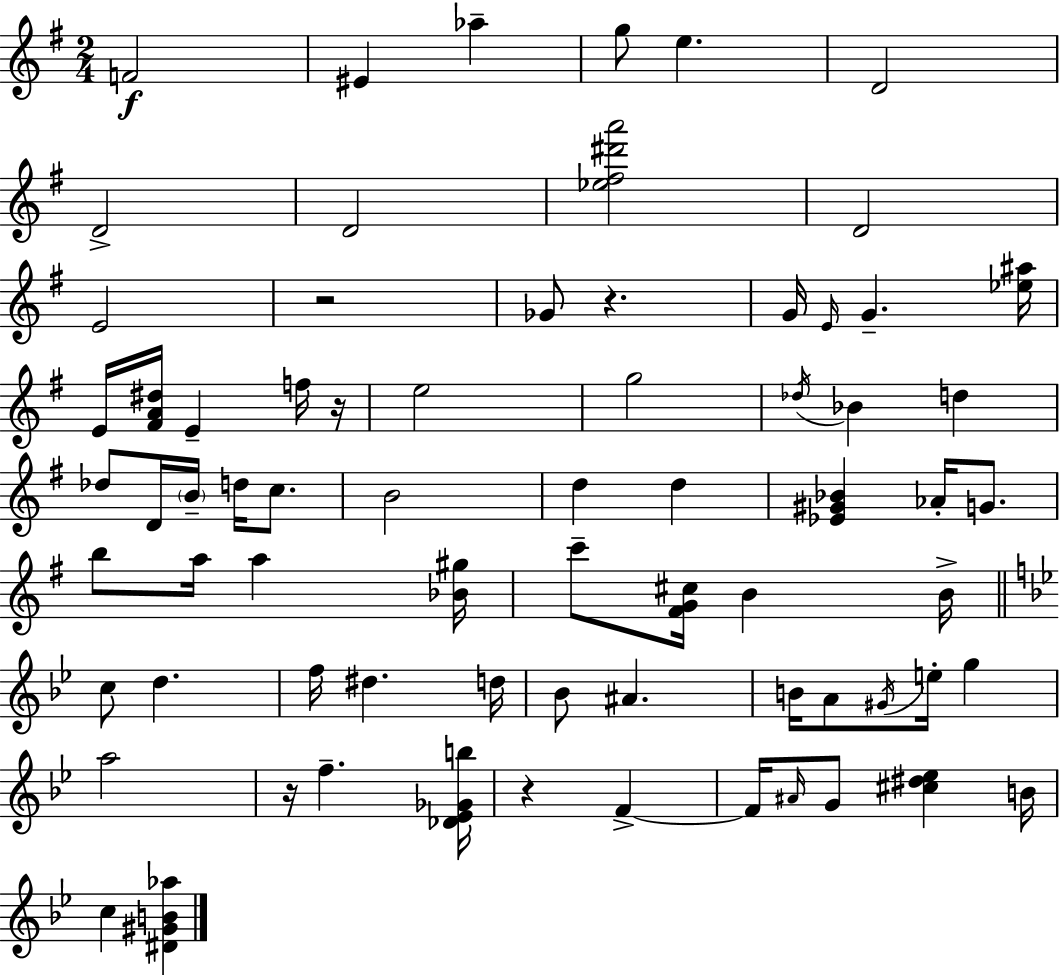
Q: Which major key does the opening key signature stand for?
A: G major